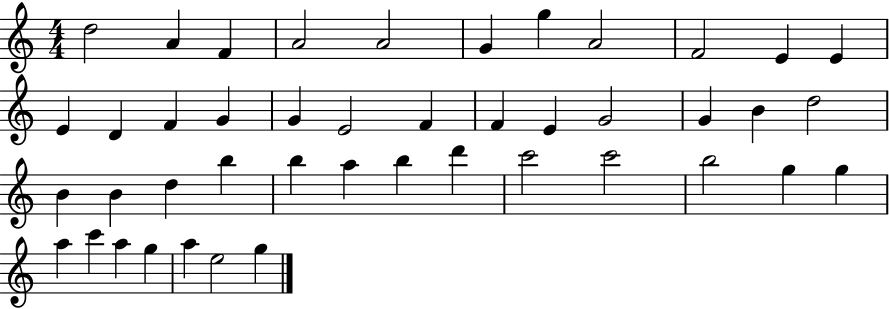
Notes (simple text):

D5/h A4/q F4/q A4/h A4/h G4/q G5/q A4/h F4/h E4/q E4/q E4/q D4/q F4/q G4/q G4/q E4/h F4/q F4/q E4/q G4/h G4/q B4/q D5/h B4/q B4/q D5/q B5/q B5/q A5/q B5/q D6/q C6/h C6/h B5/h G5/q G5/q A5/q C6/q A5/q G5/q A5/q E5/h G5/q